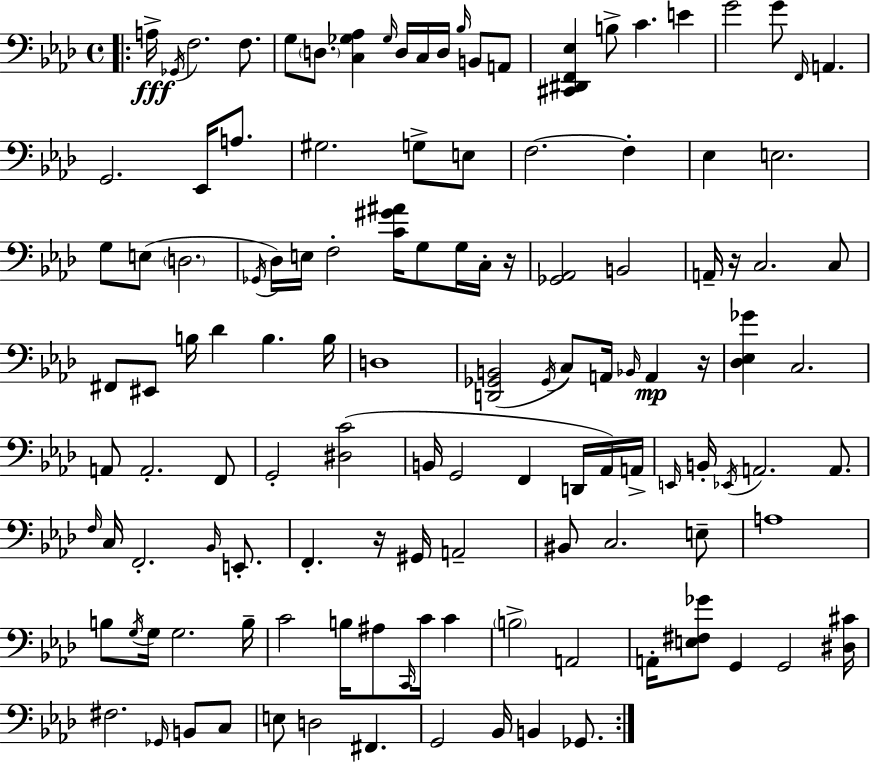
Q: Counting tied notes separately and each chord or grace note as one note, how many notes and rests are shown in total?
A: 124